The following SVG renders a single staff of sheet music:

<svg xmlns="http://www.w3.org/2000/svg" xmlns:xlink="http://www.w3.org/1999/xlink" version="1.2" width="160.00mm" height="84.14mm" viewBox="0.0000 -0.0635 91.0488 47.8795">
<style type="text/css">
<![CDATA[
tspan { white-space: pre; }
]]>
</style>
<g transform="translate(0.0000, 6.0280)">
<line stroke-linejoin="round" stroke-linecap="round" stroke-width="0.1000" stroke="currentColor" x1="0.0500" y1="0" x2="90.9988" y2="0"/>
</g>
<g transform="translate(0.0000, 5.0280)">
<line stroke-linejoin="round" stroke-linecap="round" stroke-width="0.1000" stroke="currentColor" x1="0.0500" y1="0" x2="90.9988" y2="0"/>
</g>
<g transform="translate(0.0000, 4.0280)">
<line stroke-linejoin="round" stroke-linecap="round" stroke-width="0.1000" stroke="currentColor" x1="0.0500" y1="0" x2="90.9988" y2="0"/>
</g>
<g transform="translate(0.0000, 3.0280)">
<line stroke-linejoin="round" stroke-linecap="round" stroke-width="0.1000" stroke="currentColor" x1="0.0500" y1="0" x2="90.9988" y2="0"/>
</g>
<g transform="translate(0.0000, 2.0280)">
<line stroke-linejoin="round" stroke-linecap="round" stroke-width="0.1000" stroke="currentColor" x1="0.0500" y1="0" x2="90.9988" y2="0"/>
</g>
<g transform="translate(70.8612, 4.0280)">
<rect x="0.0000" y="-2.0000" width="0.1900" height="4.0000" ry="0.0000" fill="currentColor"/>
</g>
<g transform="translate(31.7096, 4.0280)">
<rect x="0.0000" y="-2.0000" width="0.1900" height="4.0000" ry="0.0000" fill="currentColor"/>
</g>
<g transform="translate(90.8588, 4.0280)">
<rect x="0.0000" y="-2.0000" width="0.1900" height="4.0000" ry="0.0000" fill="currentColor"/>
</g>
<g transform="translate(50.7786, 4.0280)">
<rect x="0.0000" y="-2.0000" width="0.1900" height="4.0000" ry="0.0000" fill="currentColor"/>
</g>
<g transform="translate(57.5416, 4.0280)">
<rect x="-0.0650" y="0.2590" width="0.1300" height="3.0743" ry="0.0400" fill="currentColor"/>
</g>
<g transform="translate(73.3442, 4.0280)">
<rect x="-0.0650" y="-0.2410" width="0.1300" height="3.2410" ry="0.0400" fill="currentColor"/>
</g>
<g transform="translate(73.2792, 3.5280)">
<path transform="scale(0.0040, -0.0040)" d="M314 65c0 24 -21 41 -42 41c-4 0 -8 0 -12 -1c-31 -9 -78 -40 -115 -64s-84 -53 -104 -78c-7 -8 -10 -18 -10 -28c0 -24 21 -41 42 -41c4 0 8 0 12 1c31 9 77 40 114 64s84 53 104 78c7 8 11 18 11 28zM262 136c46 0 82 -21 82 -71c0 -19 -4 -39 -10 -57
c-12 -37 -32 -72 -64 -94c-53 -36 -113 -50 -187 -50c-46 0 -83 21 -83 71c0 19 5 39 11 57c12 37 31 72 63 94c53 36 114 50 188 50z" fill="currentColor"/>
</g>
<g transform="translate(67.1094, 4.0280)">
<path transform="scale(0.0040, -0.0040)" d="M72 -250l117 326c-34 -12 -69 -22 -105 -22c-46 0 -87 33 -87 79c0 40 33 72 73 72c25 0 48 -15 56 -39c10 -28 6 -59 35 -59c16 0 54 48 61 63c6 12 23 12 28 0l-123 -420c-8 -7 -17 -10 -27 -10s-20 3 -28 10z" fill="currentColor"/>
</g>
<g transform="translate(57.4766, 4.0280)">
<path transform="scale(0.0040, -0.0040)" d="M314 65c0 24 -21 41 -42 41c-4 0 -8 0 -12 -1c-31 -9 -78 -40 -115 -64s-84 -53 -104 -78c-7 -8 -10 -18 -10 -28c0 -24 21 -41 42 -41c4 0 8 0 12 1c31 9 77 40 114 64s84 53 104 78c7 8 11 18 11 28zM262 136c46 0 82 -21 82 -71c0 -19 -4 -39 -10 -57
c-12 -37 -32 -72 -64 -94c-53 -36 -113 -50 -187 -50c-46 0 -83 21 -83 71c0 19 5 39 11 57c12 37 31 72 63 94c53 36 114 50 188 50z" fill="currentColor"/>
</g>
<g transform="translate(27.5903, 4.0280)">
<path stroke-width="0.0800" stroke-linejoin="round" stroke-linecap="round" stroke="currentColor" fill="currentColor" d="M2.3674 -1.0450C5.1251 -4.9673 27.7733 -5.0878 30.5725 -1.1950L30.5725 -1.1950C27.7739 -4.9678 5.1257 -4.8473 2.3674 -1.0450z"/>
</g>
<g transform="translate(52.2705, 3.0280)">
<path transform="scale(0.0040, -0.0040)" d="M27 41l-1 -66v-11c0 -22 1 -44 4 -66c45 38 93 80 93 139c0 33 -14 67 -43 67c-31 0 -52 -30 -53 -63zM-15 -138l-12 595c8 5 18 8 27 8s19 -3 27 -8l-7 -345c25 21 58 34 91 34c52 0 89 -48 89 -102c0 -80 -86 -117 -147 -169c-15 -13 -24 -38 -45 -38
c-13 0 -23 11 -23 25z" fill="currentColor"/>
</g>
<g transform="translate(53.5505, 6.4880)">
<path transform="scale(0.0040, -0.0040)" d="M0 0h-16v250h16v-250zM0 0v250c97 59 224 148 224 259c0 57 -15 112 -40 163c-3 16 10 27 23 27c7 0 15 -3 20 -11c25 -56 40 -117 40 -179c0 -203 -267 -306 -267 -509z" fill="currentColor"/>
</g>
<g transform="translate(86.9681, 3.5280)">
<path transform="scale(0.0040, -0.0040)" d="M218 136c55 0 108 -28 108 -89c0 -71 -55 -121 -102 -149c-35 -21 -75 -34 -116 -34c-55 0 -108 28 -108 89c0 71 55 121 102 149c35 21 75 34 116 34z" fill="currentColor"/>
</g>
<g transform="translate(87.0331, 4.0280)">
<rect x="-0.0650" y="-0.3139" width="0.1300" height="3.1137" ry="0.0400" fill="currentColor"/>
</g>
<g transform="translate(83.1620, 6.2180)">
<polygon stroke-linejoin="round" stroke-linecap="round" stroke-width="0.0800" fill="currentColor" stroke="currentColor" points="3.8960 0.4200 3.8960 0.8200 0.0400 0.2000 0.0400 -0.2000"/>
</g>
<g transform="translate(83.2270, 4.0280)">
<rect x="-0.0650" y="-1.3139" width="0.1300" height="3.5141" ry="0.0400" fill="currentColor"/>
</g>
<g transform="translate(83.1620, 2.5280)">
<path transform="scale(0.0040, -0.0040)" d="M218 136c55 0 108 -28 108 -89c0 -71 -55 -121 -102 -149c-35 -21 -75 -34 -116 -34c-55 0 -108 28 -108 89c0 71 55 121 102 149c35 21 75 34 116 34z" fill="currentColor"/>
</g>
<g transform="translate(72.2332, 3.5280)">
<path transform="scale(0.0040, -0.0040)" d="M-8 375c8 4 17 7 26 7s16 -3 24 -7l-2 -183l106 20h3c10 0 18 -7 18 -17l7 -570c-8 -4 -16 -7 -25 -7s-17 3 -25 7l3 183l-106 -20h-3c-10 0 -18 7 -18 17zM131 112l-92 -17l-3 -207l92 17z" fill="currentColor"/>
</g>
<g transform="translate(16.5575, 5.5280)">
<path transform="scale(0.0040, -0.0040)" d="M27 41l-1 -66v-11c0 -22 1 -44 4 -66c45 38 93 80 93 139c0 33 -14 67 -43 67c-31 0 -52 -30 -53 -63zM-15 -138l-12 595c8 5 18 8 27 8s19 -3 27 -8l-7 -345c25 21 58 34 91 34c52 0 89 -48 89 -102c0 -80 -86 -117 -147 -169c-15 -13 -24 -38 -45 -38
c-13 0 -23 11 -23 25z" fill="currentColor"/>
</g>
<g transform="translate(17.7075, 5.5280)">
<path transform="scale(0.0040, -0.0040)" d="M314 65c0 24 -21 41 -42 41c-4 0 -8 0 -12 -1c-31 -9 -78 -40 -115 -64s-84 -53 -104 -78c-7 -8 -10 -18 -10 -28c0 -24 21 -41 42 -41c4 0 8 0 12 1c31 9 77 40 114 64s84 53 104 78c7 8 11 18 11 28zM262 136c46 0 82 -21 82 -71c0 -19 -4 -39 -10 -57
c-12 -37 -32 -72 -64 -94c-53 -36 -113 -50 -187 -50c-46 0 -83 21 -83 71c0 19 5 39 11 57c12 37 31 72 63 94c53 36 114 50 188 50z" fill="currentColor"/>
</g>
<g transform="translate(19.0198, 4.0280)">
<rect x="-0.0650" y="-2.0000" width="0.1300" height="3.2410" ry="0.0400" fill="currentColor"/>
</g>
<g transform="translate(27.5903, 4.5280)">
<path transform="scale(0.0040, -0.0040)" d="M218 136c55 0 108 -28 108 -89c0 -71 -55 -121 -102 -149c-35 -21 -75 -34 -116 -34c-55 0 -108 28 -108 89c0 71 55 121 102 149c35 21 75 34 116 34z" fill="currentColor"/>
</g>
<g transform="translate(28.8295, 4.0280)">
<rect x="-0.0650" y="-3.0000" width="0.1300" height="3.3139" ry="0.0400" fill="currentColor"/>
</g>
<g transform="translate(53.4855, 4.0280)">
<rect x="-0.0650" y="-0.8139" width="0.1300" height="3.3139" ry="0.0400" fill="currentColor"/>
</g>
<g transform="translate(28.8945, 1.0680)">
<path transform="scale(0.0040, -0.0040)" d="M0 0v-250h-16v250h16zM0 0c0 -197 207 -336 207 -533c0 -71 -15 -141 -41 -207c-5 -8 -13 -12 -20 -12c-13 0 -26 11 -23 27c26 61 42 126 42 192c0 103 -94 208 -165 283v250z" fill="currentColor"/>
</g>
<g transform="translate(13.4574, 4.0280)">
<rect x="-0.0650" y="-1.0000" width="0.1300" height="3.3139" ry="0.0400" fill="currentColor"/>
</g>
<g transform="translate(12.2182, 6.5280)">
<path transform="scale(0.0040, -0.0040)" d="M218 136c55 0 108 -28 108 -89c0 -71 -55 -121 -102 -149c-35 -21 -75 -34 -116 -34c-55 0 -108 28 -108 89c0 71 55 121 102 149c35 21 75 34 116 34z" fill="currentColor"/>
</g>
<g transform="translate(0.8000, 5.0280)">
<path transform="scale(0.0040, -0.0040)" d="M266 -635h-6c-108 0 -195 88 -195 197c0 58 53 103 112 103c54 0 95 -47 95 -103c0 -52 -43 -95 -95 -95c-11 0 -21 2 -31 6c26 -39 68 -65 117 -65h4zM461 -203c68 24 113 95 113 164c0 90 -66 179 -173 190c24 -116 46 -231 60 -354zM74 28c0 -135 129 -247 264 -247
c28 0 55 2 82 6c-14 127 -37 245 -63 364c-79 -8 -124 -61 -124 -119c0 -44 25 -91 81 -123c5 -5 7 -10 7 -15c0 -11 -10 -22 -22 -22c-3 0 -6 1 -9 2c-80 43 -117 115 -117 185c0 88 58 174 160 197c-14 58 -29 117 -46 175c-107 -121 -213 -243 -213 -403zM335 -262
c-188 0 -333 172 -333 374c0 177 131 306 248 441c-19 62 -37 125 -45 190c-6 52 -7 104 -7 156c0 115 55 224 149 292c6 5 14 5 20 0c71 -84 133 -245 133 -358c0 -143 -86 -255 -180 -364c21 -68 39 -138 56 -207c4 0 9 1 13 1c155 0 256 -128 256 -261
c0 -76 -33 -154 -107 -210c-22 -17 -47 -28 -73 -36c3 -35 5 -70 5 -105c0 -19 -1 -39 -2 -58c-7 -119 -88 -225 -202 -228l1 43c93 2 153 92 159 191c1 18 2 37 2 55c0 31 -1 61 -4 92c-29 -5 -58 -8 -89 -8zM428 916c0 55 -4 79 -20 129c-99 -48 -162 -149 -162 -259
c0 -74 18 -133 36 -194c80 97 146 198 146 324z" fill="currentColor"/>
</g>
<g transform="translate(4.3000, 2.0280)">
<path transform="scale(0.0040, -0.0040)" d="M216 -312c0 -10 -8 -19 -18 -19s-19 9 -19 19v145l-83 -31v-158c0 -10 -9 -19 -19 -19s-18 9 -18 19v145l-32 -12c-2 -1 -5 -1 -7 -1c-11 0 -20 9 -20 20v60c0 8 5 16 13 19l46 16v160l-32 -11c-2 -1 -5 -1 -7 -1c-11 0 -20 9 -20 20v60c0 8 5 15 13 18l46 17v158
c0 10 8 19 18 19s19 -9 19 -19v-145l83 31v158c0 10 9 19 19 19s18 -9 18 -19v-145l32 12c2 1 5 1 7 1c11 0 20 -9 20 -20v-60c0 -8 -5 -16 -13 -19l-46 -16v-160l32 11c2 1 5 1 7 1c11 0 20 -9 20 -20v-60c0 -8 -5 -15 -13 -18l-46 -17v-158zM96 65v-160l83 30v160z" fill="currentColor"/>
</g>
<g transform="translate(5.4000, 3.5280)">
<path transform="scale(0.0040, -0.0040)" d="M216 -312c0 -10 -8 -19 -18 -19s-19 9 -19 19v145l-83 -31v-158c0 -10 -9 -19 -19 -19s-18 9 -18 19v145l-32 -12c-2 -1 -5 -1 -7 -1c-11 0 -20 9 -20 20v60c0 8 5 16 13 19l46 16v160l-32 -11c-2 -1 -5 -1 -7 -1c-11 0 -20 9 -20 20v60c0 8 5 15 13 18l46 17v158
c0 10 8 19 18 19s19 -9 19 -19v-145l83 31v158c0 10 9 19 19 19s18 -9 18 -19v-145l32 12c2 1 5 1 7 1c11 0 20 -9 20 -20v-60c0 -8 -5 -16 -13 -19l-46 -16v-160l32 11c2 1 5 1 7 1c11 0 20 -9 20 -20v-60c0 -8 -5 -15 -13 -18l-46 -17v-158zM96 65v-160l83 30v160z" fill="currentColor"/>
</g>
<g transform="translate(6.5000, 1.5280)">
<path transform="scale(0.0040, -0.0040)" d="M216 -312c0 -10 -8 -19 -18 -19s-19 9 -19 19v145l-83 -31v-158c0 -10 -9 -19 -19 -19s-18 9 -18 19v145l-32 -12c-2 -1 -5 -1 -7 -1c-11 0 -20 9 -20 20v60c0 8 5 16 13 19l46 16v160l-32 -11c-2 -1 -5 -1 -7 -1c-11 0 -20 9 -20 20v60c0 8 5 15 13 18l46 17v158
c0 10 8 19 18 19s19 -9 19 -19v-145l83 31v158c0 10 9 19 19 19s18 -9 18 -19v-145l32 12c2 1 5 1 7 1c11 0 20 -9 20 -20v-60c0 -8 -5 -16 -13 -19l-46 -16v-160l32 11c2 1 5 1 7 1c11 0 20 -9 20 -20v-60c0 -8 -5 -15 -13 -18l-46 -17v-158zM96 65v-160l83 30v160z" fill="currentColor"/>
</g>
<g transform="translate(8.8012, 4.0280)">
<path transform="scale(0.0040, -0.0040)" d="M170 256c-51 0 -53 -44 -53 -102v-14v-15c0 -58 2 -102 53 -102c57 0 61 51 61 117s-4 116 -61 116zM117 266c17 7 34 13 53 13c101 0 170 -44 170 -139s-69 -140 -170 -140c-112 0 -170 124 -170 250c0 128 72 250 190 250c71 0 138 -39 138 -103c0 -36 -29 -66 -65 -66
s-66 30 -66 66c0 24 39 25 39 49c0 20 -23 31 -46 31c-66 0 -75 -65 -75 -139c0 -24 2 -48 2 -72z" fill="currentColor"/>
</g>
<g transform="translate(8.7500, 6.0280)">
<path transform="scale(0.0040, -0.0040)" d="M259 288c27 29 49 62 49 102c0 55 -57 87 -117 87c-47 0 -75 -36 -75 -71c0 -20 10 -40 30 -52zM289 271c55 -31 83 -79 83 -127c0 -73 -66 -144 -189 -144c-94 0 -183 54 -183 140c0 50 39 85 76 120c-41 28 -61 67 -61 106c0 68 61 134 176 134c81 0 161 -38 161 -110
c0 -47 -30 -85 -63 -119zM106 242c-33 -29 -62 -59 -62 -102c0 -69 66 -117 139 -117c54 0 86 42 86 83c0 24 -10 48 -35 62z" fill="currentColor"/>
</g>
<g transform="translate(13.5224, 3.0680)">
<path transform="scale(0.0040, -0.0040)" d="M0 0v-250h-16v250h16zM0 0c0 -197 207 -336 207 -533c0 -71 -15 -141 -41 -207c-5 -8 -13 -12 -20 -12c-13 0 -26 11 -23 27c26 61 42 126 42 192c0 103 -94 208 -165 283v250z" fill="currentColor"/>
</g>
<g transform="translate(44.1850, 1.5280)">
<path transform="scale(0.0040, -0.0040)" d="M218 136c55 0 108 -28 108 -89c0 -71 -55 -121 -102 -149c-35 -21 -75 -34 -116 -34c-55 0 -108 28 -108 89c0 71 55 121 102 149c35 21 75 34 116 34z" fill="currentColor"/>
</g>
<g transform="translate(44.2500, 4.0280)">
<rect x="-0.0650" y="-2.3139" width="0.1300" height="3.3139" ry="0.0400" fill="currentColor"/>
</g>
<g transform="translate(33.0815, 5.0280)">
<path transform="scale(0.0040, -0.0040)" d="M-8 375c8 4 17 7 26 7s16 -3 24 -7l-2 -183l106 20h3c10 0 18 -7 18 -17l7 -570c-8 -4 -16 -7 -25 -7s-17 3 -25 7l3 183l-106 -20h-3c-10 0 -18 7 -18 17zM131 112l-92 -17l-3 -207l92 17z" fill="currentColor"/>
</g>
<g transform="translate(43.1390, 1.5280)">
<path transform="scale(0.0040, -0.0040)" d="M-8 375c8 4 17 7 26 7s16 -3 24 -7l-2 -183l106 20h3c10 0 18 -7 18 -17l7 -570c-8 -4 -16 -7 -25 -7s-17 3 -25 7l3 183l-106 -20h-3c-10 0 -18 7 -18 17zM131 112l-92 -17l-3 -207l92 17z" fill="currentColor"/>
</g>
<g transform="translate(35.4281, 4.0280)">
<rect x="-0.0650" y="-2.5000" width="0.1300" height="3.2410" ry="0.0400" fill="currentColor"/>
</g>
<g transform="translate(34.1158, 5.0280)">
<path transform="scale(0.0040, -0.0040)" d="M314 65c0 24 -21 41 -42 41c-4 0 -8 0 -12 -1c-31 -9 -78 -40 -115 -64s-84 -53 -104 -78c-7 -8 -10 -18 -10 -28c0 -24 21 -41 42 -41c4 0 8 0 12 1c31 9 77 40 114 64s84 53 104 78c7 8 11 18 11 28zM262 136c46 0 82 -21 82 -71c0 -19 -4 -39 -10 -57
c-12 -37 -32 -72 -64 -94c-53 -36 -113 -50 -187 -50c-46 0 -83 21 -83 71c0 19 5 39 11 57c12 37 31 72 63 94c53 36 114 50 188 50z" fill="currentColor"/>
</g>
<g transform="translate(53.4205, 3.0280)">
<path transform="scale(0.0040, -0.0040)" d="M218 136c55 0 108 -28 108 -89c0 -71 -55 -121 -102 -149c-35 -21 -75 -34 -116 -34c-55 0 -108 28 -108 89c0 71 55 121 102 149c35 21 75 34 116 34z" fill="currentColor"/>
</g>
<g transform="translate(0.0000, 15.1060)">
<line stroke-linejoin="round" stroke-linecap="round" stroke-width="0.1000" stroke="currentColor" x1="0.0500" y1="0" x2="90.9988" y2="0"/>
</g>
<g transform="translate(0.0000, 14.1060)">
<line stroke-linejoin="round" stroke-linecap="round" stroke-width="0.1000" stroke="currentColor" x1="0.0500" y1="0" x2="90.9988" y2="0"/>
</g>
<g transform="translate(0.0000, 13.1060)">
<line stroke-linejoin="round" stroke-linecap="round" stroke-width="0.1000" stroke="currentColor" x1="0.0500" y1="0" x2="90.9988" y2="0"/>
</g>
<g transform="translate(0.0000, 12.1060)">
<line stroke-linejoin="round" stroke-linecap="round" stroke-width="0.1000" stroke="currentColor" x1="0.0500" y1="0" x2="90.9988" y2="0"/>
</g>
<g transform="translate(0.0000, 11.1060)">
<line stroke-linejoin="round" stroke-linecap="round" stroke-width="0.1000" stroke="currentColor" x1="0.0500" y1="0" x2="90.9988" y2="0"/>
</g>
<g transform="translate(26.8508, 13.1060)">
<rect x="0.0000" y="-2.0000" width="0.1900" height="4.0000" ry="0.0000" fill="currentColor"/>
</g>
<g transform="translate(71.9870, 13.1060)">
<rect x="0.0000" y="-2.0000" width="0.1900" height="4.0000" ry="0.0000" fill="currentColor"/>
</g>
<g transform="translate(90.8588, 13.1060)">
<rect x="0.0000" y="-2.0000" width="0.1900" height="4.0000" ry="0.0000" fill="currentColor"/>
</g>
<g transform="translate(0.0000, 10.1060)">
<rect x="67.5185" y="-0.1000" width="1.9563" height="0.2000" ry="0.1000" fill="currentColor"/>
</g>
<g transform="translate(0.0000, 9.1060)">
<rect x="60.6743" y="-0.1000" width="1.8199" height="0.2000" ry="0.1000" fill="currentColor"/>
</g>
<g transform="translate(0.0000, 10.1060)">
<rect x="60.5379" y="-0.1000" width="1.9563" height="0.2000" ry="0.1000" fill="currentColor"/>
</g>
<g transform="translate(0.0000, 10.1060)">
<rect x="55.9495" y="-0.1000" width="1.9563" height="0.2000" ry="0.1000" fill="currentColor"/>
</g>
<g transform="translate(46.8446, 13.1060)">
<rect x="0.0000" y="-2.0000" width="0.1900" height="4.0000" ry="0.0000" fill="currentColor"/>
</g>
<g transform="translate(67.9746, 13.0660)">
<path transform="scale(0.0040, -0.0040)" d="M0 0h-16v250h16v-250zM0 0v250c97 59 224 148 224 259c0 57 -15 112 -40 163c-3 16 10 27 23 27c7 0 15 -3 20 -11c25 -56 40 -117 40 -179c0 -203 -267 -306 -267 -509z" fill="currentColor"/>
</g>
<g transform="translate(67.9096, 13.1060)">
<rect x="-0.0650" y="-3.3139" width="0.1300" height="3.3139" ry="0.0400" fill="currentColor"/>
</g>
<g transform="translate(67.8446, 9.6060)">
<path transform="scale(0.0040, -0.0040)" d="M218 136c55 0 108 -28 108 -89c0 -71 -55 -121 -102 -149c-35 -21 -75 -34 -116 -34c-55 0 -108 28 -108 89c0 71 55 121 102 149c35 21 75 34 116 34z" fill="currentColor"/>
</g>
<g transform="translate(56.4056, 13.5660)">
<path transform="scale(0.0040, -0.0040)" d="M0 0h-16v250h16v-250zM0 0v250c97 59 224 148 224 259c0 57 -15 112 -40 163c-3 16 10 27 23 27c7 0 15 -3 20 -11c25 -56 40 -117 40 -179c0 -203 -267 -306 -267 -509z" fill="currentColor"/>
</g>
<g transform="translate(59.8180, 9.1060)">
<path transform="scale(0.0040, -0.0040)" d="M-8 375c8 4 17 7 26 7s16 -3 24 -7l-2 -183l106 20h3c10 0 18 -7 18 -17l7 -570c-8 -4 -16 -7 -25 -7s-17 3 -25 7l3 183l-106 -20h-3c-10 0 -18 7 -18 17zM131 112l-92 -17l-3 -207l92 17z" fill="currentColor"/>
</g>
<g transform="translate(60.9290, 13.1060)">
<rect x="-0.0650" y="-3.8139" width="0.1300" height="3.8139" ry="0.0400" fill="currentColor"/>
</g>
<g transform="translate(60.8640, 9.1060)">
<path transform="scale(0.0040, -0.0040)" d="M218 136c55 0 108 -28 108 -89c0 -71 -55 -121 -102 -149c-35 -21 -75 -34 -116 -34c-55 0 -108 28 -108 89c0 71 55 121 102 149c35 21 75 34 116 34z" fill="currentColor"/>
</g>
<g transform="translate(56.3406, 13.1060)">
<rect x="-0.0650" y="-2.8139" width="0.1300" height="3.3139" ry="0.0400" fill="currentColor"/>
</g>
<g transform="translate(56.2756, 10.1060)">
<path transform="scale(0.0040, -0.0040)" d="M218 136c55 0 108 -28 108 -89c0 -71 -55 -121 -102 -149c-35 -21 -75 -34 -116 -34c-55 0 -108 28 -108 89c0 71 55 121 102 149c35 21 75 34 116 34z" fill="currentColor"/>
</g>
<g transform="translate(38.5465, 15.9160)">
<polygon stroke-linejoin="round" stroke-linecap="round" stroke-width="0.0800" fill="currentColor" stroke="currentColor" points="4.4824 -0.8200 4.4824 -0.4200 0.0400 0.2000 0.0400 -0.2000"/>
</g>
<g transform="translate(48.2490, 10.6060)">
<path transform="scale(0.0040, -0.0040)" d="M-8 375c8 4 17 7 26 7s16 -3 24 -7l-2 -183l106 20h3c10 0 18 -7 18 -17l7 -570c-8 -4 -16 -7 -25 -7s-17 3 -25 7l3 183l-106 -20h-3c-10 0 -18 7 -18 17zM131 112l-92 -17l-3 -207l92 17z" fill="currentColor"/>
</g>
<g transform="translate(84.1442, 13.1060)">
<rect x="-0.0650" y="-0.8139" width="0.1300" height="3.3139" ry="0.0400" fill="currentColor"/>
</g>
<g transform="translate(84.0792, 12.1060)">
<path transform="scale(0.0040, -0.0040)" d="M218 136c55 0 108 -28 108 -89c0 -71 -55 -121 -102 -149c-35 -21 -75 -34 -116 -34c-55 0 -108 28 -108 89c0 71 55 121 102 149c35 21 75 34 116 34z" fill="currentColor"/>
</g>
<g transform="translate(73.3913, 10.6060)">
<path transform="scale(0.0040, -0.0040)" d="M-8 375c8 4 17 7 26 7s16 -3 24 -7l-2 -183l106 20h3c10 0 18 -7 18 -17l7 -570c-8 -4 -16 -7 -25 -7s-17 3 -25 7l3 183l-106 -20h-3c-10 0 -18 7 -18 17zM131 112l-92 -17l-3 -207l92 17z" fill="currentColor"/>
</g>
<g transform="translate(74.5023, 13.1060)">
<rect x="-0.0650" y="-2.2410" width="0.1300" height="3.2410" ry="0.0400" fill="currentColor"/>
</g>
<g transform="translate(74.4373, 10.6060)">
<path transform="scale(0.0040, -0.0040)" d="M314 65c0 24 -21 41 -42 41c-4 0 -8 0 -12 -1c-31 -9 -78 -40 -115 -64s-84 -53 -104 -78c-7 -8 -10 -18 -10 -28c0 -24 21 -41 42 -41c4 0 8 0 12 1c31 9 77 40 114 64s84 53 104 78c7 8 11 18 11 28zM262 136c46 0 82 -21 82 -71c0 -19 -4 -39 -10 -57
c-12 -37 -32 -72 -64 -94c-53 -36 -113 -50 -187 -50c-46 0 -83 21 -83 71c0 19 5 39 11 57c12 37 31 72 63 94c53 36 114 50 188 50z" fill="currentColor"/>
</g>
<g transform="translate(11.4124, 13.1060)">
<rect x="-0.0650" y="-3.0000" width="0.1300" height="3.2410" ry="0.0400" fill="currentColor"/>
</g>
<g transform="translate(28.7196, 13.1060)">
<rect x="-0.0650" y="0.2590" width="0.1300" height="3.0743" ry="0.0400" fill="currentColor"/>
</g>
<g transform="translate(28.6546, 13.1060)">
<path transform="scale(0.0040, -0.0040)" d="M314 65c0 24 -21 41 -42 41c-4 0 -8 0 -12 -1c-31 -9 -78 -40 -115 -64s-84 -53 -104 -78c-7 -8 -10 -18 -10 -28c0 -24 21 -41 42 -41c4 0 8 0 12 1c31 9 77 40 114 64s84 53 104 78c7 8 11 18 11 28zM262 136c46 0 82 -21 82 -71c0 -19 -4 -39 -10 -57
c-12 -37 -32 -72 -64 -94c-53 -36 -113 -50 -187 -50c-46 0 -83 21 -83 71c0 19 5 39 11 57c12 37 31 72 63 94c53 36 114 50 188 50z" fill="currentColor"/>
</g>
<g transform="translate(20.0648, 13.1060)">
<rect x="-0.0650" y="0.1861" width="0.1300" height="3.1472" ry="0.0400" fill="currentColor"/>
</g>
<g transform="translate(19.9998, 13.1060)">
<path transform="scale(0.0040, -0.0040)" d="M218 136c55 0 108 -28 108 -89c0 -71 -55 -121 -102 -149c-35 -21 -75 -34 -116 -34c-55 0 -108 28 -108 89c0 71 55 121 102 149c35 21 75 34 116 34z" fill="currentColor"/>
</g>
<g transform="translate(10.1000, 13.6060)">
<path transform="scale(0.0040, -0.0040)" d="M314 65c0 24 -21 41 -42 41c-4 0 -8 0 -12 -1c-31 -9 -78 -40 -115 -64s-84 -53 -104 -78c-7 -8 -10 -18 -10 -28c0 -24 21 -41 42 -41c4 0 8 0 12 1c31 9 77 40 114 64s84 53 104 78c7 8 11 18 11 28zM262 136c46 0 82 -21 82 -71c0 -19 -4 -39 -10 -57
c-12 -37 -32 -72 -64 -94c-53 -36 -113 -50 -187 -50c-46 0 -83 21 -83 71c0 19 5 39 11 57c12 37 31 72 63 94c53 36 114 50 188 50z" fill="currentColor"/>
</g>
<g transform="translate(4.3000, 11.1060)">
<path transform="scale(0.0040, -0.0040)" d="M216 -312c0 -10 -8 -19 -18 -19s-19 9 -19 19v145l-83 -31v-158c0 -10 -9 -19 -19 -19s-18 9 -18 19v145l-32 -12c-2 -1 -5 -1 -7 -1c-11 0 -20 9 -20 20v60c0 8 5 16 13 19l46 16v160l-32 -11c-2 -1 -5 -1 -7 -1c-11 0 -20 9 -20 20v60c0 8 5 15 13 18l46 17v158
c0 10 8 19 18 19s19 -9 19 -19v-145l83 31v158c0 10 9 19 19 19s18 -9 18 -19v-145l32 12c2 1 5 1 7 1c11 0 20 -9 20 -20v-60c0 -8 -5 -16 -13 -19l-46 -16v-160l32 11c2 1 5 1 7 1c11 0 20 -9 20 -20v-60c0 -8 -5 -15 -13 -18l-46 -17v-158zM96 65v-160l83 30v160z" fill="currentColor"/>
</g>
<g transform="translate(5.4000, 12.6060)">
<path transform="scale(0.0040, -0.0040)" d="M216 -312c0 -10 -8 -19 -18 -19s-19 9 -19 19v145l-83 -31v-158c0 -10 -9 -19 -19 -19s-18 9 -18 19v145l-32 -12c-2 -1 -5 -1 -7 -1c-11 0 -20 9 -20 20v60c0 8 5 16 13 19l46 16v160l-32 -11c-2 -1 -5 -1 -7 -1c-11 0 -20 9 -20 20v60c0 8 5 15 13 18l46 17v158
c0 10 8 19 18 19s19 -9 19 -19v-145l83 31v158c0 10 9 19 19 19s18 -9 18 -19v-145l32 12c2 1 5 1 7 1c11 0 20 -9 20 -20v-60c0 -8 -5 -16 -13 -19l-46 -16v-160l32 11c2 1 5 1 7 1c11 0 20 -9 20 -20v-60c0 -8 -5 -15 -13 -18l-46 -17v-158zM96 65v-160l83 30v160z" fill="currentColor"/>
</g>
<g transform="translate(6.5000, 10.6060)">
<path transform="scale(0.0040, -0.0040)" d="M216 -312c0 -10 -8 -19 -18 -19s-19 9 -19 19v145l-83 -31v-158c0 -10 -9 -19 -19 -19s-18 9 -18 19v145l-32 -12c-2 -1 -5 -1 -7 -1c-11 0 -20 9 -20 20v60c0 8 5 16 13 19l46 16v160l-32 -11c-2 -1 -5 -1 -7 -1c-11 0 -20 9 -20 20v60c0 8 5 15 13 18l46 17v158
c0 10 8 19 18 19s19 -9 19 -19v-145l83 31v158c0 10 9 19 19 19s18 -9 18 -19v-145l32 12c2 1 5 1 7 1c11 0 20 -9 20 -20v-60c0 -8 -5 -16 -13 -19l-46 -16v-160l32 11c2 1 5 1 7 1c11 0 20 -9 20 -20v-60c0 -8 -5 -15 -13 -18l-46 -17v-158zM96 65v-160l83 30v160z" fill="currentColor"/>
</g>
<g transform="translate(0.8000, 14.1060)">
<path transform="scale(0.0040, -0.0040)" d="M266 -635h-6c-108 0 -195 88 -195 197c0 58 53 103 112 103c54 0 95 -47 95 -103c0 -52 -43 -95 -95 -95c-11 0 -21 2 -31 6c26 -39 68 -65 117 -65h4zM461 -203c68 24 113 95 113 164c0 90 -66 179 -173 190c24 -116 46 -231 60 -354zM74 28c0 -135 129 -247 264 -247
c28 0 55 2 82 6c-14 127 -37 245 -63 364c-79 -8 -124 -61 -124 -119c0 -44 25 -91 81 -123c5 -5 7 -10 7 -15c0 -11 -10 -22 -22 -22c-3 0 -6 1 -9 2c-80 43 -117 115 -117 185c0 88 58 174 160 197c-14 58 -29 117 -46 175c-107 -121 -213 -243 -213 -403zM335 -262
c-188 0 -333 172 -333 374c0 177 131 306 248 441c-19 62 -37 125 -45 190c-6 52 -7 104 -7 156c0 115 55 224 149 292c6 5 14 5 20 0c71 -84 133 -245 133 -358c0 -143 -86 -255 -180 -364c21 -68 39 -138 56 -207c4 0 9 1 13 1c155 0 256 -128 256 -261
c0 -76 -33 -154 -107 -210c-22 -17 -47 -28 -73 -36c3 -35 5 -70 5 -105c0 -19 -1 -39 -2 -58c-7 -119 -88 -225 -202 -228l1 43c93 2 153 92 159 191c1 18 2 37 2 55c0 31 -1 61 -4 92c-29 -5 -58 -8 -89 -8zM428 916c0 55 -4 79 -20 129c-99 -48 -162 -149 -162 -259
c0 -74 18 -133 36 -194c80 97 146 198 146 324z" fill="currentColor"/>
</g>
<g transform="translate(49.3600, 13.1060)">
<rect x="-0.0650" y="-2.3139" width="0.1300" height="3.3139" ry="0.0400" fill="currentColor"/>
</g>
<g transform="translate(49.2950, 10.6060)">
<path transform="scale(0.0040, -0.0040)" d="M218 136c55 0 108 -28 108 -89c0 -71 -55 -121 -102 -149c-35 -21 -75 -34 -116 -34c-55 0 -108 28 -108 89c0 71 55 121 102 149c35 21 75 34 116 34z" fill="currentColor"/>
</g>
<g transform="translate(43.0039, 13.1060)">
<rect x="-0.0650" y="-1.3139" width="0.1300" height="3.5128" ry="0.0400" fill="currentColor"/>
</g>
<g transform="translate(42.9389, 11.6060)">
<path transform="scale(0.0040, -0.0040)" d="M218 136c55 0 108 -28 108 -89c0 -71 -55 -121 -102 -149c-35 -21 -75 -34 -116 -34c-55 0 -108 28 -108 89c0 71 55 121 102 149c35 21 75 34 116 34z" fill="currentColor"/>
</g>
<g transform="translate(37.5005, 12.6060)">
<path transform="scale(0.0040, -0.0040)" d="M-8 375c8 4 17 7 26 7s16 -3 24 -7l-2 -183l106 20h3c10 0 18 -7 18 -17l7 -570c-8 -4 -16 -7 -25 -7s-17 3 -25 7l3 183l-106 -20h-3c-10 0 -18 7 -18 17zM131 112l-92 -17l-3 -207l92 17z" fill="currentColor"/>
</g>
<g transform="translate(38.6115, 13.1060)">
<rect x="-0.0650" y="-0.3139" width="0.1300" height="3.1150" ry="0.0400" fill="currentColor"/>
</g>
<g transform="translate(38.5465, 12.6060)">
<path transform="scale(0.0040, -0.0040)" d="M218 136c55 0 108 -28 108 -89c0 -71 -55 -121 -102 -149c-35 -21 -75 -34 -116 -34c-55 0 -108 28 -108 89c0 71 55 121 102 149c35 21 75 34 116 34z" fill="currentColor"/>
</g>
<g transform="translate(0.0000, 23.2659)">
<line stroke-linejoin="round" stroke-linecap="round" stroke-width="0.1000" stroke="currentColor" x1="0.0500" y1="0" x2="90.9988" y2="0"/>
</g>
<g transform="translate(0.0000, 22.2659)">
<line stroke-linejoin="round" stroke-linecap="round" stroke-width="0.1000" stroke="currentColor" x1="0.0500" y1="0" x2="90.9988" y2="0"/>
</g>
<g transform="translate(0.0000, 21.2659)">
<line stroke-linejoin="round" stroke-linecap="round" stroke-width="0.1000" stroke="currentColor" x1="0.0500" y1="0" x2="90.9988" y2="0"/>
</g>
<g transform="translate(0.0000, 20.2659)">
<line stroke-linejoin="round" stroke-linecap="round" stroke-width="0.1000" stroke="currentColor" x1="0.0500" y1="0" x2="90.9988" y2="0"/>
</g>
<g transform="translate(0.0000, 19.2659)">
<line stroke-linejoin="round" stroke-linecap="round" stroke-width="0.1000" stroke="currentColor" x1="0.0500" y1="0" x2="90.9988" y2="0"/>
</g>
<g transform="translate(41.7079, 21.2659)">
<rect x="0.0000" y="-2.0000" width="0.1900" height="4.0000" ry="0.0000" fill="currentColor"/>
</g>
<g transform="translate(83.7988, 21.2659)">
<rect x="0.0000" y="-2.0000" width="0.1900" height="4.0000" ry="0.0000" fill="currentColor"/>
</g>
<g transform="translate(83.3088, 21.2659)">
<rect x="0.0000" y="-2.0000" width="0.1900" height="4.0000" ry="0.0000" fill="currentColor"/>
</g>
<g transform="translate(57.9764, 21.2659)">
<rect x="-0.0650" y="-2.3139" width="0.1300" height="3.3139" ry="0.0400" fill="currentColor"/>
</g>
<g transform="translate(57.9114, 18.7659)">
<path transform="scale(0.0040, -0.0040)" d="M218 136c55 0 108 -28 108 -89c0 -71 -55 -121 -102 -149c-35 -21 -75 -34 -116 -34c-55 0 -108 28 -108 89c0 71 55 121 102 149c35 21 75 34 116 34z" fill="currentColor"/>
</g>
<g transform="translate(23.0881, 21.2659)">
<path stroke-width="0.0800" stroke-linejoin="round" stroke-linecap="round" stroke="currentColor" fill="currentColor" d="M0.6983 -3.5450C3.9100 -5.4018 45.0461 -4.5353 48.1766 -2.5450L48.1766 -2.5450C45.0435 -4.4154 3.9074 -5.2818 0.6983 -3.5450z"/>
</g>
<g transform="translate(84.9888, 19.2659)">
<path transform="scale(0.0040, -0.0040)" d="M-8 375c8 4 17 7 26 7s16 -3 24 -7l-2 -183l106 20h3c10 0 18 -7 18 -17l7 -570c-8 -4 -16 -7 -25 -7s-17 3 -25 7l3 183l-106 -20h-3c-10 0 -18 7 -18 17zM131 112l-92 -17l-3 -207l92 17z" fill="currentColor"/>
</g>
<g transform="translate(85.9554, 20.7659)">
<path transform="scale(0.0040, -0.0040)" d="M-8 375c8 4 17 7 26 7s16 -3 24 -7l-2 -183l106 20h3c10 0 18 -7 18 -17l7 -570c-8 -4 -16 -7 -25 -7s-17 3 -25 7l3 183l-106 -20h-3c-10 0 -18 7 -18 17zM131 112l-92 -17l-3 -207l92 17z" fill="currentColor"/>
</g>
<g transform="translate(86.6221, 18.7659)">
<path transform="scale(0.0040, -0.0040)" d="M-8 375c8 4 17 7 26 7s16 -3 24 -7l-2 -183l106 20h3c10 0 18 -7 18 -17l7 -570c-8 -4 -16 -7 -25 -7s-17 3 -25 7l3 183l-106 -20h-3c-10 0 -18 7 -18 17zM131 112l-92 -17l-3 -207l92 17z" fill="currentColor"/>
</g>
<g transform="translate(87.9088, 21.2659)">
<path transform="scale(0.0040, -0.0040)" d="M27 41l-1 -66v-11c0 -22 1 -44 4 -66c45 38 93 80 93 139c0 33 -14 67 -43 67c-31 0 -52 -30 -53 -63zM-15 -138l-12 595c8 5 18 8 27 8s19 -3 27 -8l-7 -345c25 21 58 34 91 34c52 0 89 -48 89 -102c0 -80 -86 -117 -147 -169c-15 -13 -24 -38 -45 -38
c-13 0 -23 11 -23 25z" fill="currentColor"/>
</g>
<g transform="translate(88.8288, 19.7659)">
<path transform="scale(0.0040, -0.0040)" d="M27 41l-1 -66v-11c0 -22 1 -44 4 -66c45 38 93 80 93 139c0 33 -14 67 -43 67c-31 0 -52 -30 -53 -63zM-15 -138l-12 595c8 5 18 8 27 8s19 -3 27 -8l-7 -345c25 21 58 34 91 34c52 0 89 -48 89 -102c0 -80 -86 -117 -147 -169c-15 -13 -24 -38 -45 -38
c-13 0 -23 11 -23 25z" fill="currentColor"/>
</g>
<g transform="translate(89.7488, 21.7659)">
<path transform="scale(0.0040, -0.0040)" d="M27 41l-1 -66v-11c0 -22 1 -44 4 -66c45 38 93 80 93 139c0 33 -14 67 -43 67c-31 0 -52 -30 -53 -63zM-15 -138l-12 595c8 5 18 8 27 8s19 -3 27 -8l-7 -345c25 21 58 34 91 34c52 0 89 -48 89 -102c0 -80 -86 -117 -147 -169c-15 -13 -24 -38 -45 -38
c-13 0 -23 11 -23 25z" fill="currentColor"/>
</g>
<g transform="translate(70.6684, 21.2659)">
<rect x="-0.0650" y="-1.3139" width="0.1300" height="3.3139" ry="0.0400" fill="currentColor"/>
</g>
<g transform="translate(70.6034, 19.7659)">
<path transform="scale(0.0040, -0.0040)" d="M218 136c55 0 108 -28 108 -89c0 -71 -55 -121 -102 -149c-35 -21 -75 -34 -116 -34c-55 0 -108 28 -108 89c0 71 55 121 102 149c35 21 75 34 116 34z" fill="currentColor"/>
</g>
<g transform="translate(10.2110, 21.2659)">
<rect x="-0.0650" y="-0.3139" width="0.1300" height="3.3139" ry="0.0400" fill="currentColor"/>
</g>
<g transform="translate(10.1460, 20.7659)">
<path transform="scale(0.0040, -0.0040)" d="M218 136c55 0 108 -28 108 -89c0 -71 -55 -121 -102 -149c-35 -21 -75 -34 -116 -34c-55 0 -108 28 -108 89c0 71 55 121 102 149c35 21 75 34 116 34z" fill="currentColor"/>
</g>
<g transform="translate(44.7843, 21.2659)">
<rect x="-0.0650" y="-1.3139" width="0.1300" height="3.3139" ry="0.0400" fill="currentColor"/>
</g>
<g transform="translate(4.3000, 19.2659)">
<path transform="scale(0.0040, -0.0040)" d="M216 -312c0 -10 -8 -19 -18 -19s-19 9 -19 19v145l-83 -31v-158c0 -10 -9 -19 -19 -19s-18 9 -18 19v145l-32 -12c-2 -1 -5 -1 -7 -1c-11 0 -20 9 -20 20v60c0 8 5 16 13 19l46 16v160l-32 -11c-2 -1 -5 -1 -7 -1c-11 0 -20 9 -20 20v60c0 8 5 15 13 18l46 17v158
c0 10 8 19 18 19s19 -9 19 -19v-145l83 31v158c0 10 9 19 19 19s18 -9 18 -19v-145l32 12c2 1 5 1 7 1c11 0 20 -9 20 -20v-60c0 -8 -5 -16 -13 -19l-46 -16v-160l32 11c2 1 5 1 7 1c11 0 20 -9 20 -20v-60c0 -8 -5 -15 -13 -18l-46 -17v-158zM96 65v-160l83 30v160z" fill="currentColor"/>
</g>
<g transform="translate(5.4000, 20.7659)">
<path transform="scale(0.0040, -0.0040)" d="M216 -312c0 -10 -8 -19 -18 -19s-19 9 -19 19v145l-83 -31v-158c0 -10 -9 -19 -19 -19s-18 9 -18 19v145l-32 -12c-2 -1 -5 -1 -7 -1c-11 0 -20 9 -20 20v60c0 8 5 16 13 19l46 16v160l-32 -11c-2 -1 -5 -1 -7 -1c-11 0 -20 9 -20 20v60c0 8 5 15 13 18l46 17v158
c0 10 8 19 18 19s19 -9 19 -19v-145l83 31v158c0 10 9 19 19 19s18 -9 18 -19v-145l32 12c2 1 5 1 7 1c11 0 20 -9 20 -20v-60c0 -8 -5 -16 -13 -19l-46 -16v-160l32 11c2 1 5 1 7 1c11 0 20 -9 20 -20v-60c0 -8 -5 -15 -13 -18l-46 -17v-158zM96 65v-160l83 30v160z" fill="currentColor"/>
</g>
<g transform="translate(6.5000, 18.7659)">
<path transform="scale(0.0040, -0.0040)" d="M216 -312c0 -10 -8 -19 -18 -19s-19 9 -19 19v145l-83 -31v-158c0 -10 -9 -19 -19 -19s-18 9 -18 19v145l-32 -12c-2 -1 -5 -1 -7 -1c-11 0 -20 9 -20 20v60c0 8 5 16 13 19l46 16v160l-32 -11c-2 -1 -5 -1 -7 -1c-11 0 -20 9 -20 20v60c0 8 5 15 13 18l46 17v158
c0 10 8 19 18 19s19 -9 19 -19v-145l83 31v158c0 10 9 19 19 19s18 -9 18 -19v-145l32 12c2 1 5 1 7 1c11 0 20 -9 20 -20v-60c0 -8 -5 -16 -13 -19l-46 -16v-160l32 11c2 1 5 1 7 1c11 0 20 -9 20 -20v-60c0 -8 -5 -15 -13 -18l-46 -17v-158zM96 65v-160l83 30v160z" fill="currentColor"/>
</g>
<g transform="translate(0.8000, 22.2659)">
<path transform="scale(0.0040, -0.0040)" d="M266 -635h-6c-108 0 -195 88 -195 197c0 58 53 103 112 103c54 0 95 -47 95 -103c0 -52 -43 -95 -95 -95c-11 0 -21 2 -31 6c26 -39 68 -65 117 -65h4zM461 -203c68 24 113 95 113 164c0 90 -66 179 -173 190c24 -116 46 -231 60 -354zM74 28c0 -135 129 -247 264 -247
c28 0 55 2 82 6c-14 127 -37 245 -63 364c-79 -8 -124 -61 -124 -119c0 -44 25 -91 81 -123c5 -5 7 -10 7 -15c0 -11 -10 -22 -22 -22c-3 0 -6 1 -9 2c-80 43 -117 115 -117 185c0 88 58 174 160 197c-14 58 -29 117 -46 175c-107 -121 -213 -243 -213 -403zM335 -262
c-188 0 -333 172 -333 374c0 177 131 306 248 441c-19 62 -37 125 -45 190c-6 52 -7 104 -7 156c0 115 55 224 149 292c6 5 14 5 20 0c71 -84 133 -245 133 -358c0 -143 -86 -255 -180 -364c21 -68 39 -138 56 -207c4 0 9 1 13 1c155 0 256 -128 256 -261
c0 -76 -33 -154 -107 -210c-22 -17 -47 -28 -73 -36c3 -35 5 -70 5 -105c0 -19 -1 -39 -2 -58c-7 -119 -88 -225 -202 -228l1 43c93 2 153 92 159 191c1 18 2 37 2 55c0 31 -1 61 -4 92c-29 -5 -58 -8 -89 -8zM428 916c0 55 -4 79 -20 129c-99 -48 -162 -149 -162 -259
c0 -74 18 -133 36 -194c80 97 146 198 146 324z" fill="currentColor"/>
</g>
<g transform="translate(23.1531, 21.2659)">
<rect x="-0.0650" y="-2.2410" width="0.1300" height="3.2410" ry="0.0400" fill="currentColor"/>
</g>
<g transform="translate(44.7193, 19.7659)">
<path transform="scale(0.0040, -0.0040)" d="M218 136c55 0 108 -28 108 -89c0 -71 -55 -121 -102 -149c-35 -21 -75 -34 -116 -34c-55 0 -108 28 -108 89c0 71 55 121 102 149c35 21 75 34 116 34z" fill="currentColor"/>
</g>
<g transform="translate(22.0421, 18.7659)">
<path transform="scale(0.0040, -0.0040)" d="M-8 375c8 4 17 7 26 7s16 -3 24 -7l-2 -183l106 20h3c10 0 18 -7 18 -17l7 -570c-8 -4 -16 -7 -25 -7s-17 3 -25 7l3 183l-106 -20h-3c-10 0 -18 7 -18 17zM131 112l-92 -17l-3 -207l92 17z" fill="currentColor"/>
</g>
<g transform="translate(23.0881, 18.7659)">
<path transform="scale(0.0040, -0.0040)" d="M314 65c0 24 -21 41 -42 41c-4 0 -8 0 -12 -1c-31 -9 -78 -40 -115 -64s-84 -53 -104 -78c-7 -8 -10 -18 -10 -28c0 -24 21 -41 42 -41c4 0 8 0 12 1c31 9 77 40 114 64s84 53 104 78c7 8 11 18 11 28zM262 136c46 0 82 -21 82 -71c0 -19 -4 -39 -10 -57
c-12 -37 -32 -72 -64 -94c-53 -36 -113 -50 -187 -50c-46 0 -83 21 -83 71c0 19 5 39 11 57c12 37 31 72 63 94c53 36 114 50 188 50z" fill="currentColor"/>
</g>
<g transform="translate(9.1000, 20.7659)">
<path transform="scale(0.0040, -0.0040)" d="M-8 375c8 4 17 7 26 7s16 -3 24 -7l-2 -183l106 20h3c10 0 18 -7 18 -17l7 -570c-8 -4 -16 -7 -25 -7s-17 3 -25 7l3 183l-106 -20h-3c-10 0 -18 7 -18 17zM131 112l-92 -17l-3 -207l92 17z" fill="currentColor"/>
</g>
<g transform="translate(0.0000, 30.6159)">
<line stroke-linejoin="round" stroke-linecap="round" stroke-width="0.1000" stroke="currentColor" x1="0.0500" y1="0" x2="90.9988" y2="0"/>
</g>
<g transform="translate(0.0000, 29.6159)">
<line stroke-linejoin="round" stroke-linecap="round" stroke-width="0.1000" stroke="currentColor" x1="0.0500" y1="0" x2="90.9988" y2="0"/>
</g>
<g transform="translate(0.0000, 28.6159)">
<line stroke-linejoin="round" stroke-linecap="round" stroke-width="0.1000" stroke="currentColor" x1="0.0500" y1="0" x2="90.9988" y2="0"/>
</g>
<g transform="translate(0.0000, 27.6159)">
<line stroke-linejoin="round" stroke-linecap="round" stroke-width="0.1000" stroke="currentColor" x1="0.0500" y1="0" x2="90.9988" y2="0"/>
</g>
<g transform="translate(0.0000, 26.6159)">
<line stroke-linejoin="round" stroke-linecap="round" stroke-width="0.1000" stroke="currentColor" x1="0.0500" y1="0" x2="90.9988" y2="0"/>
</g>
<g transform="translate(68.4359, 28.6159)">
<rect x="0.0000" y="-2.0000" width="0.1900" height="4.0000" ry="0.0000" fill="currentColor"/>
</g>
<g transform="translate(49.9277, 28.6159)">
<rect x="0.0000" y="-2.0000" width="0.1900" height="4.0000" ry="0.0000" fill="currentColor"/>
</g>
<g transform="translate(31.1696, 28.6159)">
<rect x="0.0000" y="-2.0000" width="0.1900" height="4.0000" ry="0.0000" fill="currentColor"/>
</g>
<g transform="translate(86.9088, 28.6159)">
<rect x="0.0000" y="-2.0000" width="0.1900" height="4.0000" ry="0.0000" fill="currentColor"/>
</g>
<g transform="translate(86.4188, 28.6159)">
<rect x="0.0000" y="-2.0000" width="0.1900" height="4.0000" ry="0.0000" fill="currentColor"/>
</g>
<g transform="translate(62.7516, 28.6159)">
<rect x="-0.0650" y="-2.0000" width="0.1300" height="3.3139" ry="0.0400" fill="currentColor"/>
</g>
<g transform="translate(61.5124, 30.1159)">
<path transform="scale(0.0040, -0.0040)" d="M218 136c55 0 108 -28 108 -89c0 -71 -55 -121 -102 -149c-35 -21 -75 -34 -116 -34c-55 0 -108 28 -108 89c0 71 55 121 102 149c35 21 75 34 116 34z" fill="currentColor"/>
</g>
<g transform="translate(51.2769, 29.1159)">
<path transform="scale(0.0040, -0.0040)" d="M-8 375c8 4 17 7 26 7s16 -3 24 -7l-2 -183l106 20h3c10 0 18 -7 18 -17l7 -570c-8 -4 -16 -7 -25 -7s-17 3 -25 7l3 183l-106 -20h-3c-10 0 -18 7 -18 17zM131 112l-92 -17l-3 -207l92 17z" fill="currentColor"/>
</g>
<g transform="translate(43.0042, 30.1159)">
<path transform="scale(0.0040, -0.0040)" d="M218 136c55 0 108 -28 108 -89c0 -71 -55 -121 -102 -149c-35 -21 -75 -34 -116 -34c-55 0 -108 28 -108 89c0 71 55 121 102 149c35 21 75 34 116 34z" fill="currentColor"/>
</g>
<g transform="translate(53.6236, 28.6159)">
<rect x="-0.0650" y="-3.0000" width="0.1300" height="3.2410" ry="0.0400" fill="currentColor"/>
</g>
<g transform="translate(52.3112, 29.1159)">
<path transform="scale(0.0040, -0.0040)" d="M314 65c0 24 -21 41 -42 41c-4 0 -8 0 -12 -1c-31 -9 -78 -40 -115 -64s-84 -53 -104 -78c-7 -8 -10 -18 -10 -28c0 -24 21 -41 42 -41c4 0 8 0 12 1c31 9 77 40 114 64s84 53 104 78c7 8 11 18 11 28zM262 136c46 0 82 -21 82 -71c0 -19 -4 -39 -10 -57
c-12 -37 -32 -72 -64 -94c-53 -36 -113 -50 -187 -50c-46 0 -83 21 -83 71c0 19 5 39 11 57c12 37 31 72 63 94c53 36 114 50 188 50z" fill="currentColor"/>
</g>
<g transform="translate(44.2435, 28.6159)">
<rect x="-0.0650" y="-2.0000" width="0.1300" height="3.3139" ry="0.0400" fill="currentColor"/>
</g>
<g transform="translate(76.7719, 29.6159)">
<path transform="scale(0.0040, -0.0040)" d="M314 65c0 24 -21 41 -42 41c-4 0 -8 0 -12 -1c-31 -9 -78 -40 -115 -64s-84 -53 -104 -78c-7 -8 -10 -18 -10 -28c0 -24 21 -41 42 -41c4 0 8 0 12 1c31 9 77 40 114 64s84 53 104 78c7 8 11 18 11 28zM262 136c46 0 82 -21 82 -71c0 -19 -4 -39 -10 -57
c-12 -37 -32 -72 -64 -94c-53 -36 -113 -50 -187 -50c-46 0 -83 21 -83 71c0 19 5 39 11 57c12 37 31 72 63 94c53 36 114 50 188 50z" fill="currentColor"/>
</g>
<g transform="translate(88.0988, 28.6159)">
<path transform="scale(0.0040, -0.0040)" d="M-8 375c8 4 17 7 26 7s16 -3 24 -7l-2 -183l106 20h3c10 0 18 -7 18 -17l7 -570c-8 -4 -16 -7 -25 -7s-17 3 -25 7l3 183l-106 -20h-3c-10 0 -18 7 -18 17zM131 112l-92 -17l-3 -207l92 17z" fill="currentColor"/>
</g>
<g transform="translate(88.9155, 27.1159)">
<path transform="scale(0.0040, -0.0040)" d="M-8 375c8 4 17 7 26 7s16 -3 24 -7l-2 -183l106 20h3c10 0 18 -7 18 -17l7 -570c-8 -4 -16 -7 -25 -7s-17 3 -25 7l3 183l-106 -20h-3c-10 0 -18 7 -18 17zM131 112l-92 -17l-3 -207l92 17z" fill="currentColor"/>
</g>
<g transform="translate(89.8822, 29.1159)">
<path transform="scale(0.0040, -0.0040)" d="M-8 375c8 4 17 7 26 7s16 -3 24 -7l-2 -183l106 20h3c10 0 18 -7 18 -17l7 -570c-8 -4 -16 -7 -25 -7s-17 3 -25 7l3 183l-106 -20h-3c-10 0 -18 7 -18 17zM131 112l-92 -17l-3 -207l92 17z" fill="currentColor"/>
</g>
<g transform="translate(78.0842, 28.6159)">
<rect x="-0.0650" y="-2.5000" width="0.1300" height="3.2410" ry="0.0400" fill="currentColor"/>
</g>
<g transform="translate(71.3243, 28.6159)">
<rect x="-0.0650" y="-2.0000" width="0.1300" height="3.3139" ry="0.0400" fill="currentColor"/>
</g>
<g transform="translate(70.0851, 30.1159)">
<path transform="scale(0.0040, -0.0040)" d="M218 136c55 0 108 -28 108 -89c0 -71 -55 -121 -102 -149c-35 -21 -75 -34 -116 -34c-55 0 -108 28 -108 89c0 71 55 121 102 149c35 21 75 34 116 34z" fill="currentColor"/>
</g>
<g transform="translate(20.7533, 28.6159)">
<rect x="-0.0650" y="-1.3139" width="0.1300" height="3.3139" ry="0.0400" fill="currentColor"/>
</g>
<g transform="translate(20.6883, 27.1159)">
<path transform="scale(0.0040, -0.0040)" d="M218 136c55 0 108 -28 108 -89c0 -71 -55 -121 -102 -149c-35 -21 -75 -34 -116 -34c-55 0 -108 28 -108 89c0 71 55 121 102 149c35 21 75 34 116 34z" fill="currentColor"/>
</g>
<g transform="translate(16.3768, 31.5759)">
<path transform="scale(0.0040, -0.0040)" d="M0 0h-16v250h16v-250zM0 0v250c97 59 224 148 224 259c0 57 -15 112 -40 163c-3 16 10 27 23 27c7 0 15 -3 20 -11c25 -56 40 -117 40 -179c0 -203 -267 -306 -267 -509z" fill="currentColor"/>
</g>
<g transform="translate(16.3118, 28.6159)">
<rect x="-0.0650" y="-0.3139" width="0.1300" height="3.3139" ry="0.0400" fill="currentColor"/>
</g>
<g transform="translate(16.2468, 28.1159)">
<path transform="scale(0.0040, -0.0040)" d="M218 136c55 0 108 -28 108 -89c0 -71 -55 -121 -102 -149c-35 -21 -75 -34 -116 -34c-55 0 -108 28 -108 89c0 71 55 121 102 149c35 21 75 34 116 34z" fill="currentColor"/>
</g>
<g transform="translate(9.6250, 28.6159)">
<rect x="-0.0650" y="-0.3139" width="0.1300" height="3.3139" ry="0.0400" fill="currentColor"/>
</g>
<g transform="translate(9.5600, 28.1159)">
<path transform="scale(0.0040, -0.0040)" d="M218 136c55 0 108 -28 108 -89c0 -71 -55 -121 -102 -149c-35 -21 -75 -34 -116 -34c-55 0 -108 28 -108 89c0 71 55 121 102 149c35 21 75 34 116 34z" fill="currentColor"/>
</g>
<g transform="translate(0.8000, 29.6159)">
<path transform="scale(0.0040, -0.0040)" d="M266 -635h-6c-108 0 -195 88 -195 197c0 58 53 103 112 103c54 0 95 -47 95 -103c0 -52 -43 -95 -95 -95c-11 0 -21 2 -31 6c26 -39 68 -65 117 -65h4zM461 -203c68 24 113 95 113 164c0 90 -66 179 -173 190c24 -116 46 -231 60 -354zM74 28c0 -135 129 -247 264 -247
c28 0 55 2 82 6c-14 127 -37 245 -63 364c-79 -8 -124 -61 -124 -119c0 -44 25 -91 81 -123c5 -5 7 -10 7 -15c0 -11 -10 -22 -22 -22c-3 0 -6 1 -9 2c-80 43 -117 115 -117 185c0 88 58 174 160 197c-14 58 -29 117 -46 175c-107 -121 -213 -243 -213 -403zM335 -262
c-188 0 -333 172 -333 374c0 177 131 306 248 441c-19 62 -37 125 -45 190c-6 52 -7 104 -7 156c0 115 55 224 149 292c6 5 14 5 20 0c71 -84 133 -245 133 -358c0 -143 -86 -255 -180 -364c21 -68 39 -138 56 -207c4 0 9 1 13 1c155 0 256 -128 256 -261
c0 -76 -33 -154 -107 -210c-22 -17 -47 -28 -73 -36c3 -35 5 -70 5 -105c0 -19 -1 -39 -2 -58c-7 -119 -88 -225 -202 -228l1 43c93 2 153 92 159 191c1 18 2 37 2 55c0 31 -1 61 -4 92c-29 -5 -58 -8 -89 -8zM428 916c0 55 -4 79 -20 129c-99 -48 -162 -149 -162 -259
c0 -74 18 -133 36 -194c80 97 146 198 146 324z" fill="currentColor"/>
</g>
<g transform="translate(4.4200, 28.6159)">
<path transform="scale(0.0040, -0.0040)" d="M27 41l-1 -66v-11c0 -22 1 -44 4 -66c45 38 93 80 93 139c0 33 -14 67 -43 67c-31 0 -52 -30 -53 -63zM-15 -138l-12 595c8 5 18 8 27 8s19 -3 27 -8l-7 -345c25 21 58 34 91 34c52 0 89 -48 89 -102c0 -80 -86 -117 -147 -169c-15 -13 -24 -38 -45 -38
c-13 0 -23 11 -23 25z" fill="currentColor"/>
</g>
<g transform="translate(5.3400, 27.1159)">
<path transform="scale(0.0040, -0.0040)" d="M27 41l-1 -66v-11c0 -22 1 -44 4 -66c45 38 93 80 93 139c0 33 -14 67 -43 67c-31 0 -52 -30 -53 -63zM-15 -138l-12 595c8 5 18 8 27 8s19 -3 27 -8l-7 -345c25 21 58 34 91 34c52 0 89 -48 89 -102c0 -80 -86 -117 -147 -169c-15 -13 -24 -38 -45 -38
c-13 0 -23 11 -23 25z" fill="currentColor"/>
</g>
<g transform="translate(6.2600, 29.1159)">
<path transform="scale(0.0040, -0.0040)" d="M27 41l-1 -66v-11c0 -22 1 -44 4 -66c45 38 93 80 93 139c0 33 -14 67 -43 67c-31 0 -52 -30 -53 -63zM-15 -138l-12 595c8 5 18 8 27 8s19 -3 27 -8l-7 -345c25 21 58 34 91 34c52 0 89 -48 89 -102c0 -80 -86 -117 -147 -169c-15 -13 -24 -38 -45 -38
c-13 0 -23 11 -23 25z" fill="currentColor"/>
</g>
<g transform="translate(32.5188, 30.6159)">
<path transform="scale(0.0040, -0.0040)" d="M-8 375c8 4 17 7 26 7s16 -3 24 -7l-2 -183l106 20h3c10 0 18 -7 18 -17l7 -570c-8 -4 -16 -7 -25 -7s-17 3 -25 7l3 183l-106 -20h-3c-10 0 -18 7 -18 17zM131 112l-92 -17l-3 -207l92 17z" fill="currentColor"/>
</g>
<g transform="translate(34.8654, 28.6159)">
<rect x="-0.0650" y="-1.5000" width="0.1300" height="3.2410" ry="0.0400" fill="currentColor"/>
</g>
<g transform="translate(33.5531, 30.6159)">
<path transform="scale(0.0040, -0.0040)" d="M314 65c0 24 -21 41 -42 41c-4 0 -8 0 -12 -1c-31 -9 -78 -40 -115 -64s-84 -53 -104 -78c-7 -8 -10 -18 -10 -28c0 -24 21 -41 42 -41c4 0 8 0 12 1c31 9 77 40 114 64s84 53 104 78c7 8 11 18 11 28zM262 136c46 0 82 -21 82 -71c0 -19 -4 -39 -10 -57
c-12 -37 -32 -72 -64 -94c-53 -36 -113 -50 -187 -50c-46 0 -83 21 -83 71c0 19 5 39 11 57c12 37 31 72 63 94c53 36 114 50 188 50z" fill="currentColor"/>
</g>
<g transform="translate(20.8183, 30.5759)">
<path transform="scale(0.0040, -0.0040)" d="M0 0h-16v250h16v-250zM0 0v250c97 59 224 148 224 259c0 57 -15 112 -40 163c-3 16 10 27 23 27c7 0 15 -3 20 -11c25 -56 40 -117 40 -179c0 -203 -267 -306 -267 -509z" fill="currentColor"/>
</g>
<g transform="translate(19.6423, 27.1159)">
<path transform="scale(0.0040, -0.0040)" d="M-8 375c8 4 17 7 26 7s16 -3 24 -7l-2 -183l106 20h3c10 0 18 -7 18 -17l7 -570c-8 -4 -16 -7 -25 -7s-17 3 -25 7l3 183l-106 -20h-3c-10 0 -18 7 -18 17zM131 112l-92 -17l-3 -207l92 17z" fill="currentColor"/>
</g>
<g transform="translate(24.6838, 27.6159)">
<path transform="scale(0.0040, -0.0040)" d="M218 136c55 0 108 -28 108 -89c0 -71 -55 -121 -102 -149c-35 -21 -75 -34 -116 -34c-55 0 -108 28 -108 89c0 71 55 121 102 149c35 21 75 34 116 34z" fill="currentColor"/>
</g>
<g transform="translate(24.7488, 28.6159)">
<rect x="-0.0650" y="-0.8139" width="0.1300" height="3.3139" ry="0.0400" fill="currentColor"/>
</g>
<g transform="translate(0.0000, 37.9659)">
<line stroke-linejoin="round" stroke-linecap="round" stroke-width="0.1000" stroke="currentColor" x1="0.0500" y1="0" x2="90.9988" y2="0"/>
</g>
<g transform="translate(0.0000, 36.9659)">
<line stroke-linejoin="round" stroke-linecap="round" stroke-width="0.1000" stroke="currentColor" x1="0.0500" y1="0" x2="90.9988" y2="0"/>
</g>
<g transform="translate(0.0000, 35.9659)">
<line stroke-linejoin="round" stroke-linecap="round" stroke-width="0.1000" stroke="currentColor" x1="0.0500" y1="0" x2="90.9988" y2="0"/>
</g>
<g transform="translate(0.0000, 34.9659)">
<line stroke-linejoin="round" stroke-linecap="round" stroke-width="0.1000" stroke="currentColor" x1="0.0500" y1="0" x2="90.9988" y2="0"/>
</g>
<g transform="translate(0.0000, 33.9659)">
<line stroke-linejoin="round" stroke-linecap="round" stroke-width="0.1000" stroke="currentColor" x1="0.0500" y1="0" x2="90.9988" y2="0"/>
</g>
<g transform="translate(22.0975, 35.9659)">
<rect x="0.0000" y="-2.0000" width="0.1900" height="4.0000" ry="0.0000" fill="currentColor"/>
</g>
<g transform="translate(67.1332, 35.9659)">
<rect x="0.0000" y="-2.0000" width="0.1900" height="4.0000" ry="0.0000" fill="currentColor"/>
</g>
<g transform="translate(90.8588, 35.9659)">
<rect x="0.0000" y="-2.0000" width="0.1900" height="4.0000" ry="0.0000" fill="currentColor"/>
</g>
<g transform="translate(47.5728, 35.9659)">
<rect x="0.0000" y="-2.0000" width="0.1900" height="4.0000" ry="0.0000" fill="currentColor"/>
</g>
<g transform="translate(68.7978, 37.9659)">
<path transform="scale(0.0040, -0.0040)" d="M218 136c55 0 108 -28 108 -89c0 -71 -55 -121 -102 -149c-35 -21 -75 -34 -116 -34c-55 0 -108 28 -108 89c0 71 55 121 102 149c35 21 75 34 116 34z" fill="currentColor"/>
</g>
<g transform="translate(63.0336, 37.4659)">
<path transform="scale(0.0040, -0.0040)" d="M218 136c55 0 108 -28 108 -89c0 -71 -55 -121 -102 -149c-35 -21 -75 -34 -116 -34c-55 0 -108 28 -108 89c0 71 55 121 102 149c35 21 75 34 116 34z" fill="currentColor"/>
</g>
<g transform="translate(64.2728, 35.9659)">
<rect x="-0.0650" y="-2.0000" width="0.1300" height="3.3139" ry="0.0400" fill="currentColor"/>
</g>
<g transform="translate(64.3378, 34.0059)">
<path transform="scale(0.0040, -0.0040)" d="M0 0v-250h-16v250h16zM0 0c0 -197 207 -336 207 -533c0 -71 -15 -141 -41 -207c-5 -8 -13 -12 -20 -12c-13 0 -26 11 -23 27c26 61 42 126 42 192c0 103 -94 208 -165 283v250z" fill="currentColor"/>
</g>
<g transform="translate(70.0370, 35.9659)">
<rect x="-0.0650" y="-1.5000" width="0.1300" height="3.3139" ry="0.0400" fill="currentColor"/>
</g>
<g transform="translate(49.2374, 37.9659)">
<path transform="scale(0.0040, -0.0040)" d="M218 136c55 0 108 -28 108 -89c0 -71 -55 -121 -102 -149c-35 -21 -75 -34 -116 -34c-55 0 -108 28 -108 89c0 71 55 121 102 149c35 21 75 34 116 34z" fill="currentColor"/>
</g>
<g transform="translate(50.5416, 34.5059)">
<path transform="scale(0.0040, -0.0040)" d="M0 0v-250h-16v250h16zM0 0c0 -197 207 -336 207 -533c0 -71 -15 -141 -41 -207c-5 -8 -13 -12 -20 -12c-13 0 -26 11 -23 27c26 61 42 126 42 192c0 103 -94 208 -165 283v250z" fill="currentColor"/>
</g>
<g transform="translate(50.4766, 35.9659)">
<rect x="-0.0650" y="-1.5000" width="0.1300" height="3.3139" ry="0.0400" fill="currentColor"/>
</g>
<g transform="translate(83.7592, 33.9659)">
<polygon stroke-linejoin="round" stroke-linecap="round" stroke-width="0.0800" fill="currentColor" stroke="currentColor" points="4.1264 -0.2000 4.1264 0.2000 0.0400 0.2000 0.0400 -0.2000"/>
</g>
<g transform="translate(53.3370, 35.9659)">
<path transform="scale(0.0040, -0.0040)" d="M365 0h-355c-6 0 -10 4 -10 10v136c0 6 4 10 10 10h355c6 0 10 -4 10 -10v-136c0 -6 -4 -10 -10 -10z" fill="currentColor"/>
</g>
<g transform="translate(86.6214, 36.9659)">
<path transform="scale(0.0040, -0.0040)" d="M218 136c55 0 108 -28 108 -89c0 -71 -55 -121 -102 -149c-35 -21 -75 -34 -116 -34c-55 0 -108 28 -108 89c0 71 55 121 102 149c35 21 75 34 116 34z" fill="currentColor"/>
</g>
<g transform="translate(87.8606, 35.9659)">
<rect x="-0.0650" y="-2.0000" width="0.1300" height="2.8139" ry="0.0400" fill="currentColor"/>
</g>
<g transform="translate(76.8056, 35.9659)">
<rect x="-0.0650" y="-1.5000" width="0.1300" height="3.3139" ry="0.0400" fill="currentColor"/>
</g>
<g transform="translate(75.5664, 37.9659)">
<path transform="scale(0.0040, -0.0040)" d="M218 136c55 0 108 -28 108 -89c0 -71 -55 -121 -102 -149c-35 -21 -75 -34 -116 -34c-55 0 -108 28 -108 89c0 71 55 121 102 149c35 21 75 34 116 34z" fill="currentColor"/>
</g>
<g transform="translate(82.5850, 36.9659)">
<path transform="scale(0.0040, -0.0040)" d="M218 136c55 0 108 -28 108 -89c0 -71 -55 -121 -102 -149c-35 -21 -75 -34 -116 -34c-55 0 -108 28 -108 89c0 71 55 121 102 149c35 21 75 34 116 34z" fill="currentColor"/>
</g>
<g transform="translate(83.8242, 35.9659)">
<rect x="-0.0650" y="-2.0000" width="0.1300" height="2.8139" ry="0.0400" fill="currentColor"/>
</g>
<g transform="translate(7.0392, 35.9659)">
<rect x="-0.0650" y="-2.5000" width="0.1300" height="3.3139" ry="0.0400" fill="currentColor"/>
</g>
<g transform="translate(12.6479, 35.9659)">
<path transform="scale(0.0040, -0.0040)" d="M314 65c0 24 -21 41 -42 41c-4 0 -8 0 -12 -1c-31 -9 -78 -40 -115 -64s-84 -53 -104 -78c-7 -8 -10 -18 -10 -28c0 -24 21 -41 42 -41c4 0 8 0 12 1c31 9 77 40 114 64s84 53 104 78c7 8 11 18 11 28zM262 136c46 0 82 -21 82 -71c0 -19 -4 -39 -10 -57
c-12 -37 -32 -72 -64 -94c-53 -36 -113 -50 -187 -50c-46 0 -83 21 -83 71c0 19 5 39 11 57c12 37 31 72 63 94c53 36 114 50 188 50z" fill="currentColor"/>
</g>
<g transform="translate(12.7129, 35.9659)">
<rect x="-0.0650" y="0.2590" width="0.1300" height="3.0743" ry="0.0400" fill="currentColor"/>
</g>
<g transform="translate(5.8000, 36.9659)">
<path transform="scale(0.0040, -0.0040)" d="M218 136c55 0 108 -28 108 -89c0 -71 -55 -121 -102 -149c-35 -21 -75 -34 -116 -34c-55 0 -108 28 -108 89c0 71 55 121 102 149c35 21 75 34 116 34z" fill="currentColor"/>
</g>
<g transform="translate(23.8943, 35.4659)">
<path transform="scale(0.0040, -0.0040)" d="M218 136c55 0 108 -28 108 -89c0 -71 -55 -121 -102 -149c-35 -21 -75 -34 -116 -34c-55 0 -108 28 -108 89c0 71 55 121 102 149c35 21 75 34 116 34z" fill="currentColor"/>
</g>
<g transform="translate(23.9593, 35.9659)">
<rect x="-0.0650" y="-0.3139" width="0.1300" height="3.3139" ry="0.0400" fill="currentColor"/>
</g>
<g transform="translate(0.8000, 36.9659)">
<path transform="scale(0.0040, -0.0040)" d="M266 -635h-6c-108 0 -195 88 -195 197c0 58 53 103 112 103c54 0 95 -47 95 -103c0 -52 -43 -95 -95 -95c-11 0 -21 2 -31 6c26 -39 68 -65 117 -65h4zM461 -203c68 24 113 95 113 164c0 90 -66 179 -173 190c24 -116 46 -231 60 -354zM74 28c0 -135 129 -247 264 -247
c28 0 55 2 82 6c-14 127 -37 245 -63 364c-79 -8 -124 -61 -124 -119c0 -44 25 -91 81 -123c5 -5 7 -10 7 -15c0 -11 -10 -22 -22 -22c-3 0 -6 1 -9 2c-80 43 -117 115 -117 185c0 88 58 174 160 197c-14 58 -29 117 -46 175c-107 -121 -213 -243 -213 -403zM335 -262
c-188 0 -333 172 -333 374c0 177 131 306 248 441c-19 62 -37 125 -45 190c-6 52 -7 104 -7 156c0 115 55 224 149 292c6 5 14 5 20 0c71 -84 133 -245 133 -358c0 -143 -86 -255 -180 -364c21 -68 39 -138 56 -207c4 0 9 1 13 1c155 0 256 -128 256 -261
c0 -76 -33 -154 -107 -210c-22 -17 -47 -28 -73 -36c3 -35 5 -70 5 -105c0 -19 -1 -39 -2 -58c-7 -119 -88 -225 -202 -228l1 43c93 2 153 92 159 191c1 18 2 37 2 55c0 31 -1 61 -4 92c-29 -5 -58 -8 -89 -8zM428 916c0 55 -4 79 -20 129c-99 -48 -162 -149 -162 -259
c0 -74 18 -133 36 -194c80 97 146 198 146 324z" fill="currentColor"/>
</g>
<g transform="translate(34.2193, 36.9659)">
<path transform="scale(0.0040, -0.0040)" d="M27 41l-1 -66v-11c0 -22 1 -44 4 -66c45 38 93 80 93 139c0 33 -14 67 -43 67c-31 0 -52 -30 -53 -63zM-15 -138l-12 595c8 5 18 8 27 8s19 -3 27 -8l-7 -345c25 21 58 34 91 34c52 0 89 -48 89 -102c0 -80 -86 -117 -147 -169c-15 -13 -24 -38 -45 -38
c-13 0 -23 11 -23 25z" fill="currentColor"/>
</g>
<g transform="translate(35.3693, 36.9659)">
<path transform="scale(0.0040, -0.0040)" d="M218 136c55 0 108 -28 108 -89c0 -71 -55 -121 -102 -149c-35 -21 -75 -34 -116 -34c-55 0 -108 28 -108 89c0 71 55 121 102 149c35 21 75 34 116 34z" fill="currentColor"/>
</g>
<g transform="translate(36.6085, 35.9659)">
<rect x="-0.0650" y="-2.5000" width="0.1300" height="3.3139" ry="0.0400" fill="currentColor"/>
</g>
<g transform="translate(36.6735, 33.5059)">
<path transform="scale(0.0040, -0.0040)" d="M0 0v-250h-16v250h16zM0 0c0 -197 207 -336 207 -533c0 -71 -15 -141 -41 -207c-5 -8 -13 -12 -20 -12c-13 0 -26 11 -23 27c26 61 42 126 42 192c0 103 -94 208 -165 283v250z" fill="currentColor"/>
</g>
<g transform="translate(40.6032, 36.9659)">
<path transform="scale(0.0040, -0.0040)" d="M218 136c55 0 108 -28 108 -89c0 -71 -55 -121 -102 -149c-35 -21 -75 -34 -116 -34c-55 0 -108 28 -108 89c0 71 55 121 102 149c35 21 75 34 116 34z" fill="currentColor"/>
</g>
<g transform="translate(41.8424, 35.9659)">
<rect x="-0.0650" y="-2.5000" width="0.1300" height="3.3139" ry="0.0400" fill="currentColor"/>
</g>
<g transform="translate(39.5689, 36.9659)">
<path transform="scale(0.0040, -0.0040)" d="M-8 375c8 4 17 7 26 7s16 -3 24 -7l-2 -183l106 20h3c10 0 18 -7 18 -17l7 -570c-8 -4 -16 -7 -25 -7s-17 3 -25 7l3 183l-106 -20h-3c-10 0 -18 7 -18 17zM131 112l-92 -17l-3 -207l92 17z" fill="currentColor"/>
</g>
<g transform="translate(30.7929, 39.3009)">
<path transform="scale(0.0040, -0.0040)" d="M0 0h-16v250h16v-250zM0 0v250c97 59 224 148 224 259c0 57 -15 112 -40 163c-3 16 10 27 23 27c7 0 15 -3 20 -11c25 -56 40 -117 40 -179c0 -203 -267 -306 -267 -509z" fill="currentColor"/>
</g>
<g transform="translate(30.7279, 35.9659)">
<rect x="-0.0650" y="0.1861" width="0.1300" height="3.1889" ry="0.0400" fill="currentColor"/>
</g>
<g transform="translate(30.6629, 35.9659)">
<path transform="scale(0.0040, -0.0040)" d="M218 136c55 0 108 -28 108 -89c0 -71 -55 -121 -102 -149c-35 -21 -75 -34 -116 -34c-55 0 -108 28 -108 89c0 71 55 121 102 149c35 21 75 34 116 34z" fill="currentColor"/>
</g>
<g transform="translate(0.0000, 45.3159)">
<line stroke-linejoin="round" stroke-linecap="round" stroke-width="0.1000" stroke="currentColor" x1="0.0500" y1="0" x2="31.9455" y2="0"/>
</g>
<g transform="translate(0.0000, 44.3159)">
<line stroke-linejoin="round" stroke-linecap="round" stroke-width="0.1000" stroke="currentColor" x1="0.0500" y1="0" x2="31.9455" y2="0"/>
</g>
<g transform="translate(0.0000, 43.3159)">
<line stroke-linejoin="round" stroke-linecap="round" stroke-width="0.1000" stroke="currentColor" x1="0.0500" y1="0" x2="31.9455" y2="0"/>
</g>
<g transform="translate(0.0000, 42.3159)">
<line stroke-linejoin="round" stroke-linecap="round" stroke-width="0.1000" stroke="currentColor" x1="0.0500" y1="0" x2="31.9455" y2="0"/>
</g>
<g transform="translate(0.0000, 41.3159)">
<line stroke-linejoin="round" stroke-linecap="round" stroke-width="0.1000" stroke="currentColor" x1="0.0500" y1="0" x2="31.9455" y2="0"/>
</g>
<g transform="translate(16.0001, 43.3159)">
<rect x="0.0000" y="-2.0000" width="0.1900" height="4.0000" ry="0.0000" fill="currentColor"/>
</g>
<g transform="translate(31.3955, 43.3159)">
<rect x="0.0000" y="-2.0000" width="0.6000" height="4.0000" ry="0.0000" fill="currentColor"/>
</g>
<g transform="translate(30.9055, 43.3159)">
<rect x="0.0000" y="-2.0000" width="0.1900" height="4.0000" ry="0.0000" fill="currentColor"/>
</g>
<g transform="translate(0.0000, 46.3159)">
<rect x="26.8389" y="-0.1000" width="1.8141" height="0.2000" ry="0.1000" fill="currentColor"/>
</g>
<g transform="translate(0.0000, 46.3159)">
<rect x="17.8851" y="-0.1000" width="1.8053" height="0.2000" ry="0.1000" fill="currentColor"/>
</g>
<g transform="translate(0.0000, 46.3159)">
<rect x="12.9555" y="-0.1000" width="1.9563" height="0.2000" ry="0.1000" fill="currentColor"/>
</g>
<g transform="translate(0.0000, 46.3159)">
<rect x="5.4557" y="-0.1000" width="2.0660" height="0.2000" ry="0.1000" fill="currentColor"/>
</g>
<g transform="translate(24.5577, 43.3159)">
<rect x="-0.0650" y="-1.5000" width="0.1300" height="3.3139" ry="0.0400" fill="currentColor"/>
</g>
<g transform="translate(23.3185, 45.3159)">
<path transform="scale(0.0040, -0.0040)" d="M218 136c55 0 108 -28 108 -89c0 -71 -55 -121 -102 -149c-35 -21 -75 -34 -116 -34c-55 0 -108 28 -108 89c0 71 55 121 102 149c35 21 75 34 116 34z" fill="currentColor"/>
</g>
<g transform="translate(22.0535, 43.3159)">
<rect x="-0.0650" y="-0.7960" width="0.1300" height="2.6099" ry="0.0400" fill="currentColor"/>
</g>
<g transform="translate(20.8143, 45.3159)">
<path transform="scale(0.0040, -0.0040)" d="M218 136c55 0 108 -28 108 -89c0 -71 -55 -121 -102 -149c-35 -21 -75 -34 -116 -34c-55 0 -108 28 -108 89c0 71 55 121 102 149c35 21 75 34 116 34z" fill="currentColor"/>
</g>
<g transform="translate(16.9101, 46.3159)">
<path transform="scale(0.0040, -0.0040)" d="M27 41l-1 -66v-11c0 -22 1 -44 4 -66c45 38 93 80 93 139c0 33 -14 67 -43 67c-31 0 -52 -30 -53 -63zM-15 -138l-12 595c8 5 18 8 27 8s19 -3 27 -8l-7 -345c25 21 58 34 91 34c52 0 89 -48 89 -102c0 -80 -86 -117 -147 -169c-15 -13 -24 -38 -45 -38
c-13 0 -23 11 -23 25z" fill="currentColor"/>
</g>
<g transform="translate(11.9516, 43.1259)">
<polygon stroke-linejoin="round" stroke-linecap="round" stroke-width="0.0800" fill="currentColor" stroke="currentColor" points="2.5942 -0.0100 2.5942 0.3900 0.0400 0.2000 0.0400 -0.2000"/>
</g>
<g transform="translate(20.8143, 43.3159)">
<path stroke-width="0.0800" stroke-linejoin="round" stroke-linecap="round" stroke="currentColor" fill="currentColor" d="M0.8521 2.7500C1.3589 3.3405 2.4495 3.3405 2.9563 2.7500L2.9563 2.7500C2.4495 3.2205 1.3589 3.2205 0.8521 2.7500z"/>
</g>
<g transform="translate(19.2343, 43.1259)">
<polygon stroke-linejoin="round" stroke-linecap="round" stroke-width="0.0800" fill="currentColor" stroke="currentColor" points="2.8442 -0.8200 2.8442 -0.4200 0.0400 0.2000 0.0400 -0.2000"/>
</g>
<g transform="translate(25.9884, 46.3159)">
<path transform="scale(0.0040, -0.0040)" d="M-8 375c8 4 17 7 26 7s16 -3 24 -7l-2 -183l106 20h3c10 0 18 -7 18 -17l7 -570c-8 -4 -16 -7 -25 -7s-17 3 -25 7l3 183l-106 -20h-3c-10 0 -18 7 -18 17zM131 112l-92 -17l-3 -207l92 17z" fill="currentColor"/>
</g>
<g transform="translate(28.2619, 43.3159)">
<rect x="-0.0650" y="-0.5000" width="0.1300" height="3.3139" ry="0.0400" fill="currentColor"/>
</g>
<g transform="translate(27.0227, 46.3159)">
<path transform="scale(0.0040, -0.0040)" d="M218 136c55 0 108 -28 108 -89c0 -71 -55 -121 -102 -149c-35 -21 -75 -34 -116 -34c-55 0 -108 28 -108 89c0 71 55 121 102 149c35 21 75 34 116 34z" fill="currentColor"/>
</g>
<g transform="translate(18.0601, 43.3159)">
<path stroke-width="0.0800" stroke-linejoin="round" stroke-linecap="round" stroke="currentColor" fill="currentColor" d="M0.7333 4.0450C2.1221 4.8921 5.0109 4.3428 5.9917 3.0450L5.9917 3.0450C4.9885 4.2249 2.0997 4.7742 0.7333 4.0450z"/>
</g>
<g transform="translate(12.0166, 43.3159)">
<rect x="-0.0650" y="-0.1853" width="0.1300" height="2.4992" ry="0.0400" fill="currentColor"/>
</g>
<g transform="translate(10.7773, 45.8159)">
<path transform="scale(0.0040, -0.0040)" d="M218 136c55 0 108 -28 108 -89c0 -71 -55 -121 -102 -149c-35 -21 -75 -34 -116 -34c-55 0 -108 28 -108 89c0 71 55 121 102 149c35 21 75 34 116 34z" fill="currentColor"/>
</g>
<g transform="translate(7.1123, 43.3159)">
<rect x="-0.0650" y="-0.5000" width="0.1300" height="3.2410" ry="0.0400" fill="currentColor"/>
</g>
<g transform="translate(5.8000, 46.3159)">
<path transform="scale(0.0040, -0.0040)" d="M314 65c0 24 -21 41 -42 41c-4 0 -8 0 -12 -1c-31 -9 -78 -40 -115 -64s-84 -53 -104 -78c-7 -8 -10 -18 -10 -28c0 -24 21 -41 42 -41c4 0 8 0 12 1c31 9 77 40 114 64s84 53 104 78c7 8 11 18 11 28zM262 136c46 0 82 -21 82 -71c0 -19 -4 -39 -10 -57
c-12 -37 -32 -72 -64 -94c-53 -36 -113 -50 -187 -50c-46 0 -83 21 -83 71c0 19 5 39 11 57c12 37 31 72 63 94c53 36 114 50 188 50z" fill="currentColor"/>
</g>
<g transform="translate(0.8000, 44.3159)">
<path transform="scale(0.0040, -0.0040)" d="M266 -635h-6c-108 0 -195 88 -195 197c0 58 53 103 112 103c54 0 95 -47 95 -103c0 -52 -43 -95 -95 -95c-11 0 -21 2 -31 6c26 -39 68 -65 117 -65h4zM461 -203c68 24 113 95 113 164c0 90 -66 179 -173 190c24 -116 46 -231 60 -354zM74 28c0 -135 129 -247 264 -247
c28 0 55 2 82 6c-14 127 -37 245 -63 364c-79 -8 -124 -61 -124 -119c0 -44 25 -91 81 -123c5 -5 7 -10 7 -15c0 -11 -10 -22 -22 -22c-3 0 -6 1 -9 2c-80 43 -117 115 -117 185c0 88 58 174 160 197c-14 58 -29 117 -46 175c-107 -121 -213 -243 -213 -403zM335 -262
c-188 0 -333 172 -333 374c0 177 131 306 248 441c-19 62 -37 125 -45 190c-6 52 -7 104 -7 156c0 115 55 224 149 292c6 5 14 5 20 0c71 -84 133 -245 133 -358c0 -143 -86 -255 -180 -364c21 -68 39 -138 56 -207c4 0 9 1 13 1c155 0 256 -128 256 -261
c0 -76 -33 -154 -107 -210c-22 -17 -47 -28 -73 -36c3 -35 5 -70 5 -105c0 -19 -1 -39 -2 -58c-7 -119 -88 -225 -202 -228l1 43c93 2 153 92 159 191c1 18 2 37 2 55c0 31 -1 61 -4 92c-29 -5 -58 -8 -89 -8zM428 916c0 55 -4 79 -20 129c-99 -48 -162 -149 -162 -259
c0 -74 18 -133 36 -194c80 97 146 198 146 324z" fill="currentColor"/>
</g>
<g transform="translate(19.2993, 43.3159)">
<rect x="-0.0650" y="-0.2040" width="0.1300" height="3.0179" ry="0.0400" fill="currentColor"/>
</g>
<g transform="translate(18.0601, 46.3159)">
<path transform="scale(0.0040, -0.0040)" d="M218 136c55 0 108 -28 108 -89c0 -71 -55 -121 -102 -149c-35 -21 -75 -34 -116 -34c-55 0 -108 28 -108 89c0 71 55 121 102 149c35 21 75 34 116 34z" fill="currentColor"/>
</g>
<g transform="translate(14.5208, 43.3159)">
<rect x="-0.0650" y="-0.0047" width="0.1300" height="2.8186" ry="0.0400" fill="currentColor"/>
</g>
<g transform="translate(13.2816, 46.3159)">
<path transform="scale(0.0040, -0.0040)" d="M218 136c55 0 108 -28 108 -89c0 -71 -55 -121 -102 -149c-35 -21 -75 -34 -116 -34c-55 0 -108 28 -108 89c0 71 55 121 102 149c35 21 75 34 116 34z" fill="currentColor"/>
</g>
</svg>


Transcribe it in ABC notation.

X:1
T:
M:6/8
L:1/8
K:A
D _F4 (A | =G4 =g2 | _d B4) z | =c4 e =c |
A4 B2 | B4 =c e | =g2 a =c'2 b | =g4 d2 |
=c2 (=g4 | e2 g2 e2) ||
K:Cm
c2 c =e d2 | =E4 F2 | =A4 F2 | F2 G4 ||
K:C
G2 B4 | c2 B _G =G2 | E z4 F | E2 E2 G G |
C4 D C | (_C E- E2) =C2 |]